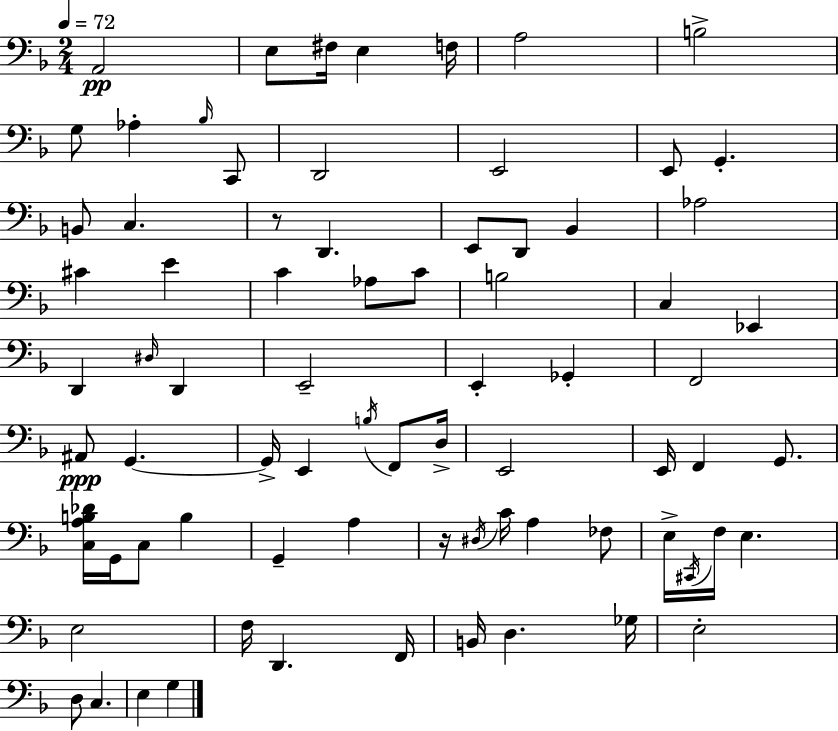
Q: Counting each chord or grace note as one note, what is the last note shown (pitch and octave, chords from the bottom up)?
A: G3